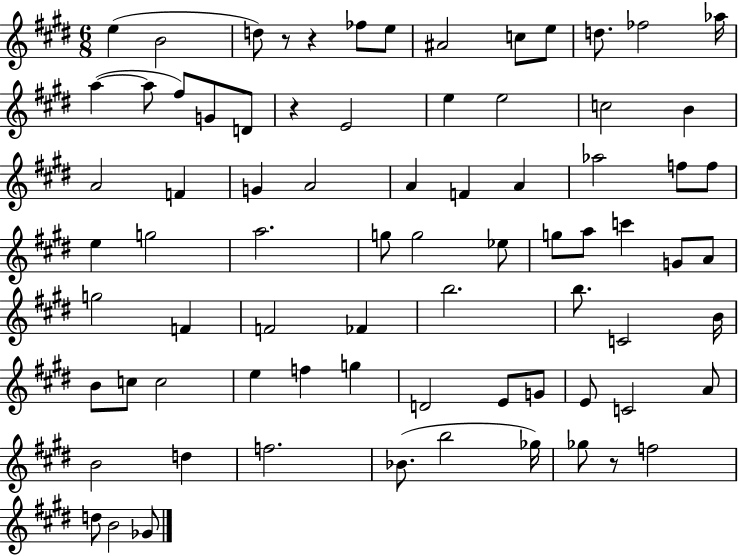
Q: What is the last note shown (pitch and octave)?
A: Gb4